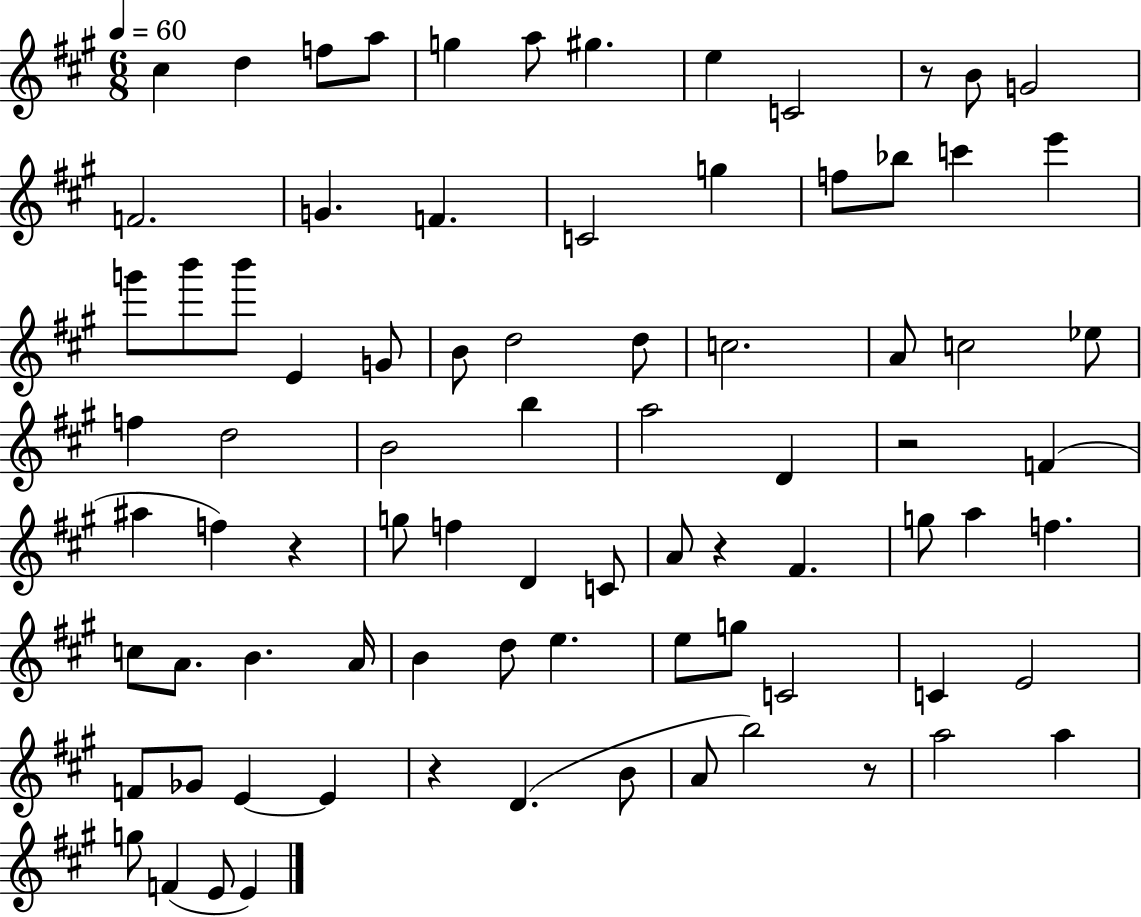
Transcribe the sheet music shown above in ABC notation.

X:1
T:
M:6/8
L:1/8
Q:1/4=60
K:A
c2 d2 =f a | =g2 a ^g3 | e2 =C4 | z B =G4 |
=F6 | =G3 =F3 | =C4 =g2 | =f _b =c'2 e'2 |
=g' b' b' E2 =G | B d4 d | =c6 | A =c4 _e |
=f2 d4 | B4 b2 | a4 D2 | z4 (=F2 |
^a2 =f2) z2 | =g =f2 D2 =C | A z2 F3 | =g a2 =f3 |
=c A3/2 B3 A/2 | B2 d e3 | e =g =C4 | =C2 E4 |
=F _G E2- E2 | z2 (D3 B | A b4) z | a4 a2 |
=g (=F2 E E2) |]